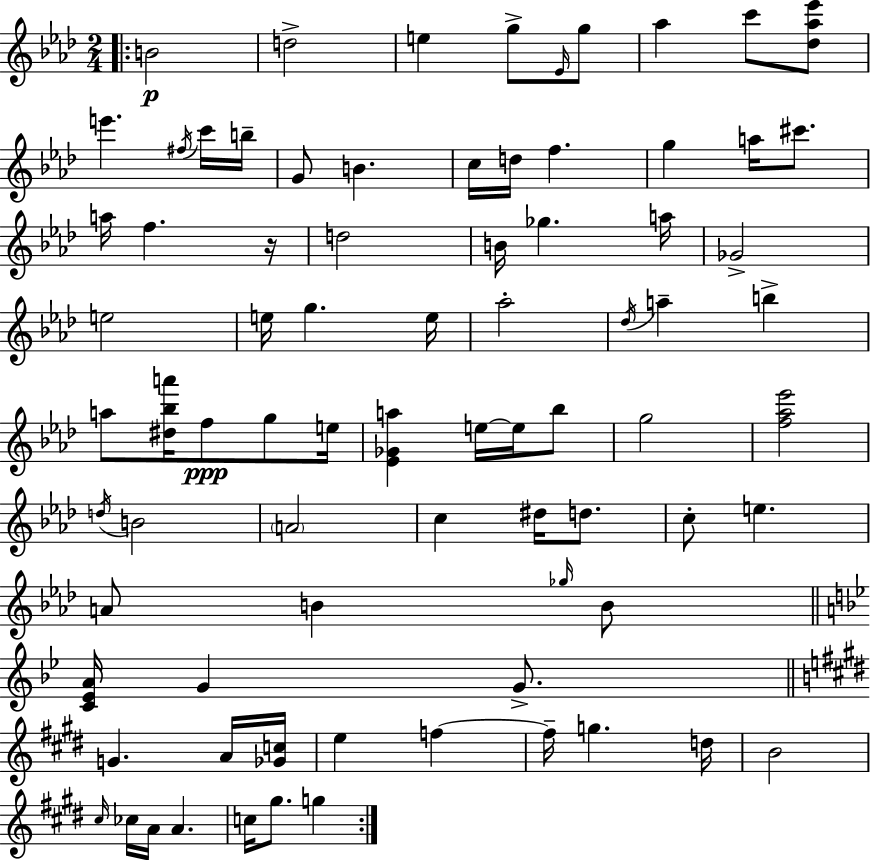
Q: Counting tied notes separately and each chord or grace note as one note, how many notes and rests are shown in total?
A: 79